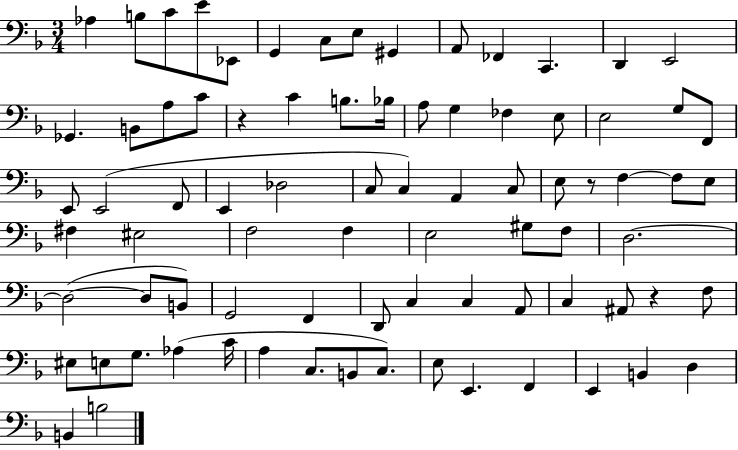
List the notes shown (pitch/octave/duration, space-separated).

Ab3/q B3/e C4/e E4/e Eb2/e G2/q C3/e E3/e G#2/q A2/e Fb2/q C2/q. D2/q E2/h Gb2/q. B2/e A3/e C4/e R/q C4/q B3/e. Bb3/s A3/e G3/q Fb3/q E3/e E3/h G3/e F2/e E2/e E2/h F2/e E2/q Db3/h C3/e C3/q A2/q C3/e E3/e R/e F3/q F3/e E3/e F#3/q E#3/h F3/h F3/q E3/h G#3/e F3/e D3/h. D3/h D3/e B2/e G2/h F2/q D2/e C3/q C3/q A2/e C3/q A#2/e R/q F3/e E#3/e E3/e G3/e. Ab3/q C4/s A3/q C3/e. B2/e C3/e. E3/e E2/q. F2/q E2/q B2/q D3/q B2/q B3/h